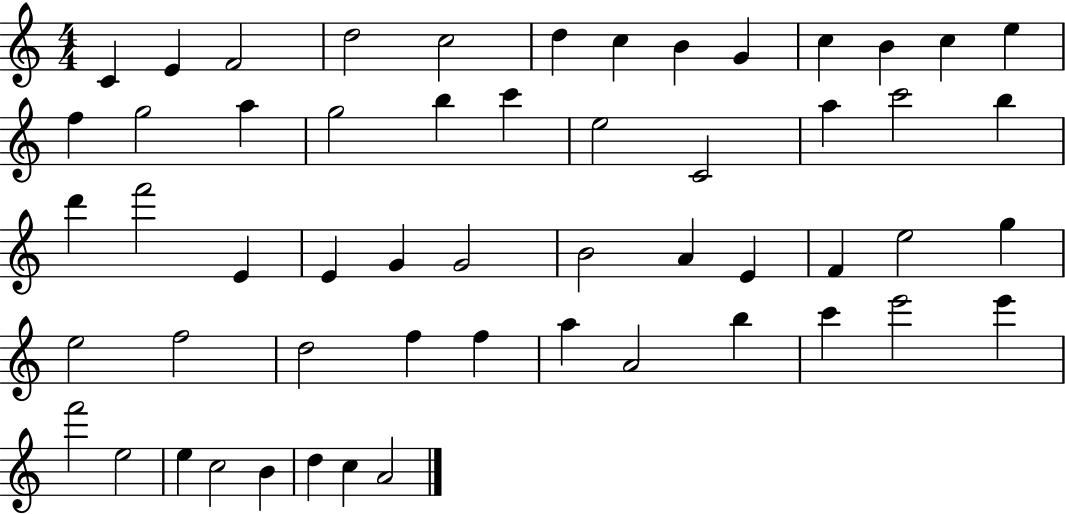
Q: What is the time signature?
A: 4/4